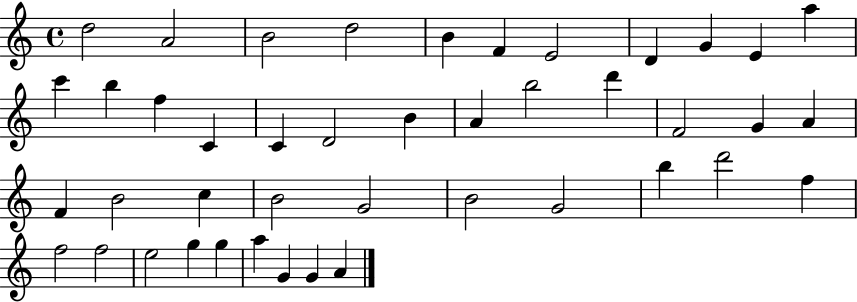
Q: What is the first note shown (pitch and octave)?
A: D5